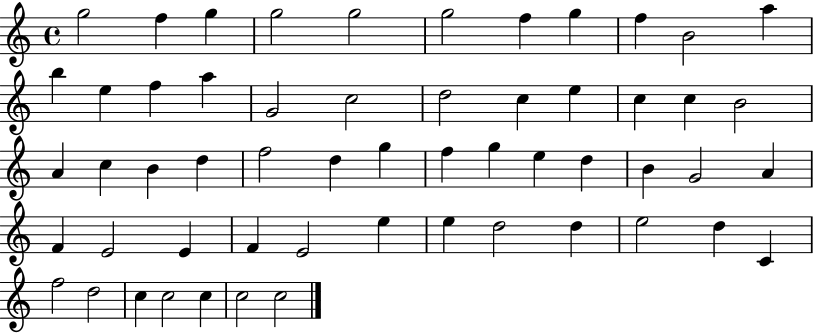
{
  \clef treble
  \time 4/4
  \defaultTimeSignature
  \key c \major
  g''2 f''4 g''4 | g''2 g''2 | g''2 f''4 g''4 | f''4 b'2 a''4 | \break b''4 e''4 f''4 a''4 | g'2 c''2 | d''2 c''4 e''4 | c''4 c''4 b'2 | \break a'4 c''4 b'4 d''4 | f''2 d''4 g''4 | f''4 g''4 e''4 d''4 | b'4 g'2 a'4 | \break f'4 e'2 e'4 | f'4 e'2 e''4 | e''4 d''2 d''4 | e''2 d''4 c'4 | \break f''2 d''2 | c''4 c''2 c''4 | c''2 c''2 | \bar "|."
}